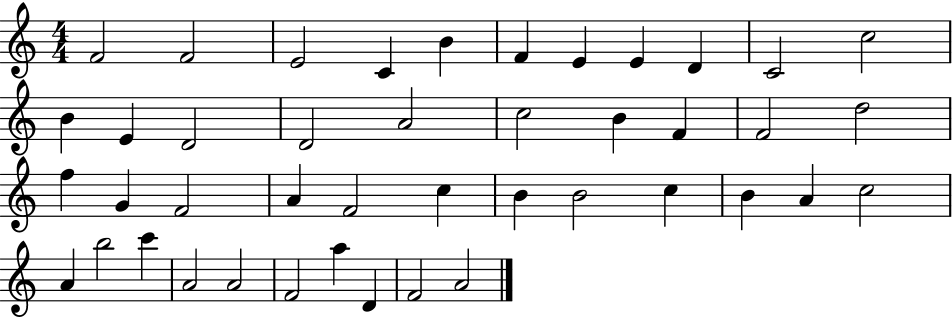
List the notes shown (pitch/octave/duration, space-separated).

F4/h F4/h E4/h C4/q B4/q F4/q E4/q E4/q D4/q C4/h C5/h B4/q E4/q D4/h D4/h A4/h C5/h B4/q F4/q F4/h D5/h F5/q G4/q F4/h A4/q F4/h C5/q B4/q B4/h C5/q B4/q A4/q C5/h A4/q B5/h C6/q A4/h A4/h F4/h A5/q D4/q F4/h A4/h